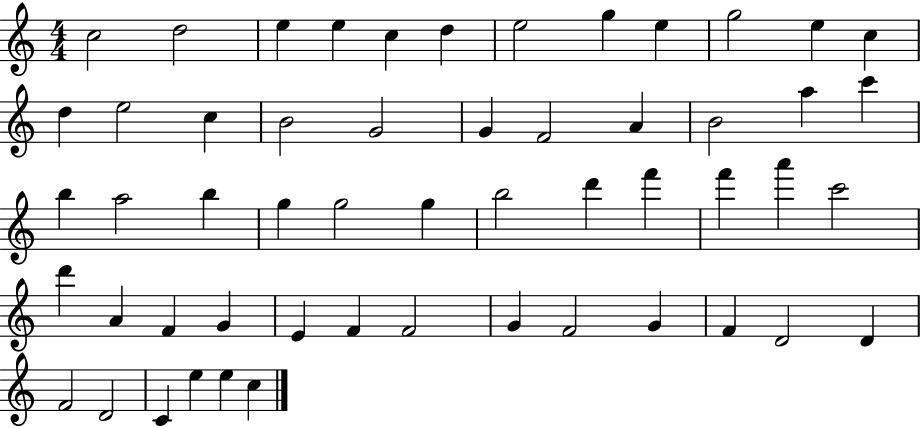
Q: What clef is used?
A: treble